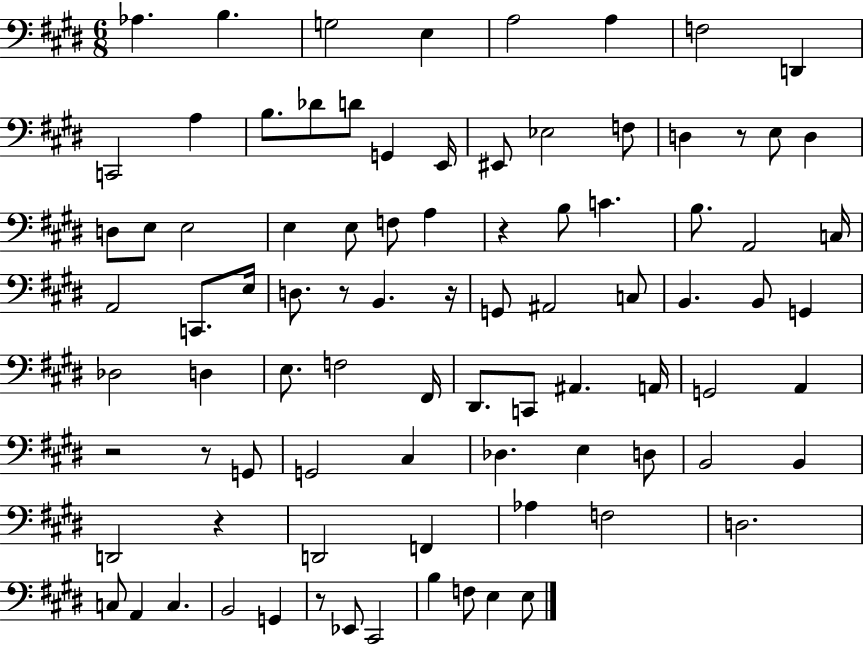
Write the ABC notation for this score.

X:1
T:
M:6/8
L:1/8
K:E clef=bass
_A,3 B,3 | =G,4 E,2 | A,4 A,2 | =F,4 =D,,2 |
=C,,4 A,2 | B,3/2 _D =D =G,,2 E,,/2 | ^E,, _E,4 =F, | =D,2 z E, =D,2 |
=D, E, E,4 | E,2 E, =F, A,2 | z2 B, =C3 | B,3/2 A,,4 =C,/2 |
A,,4 =C,,3/2 E,/2 | =D,3/2 z B,,3 z/2 | =G,, ^A,,4 =C, | B,,3 B,, =G,,2 |
_D,4 =D,2 | E,3/2 =F,4 ^F,,/2 | D,,3/2 =C,, ^A,,3 =A,,/2 | =G,,4 A,,2 |
z4 z =G,, | =G,,4 C,2 | _D,3 E,2 =D, | B,,4 B,,2 |
=D,,4 z2 | =D,,4 =F,,2 | _A,2 =F,4 | =D,6 |
=C, A,,2 =C,3 | B,,4 =G,,2 | z _E,, C,,4 | B,2 =F, E,2 E, |]